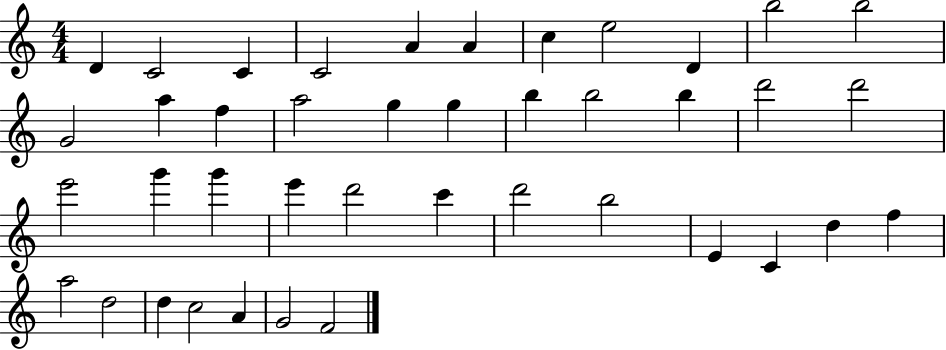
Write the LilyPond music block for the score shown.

{
  \clef treble
  \numericTimeSignature
  \time 4/4
  \key c \major
  d'4 c'2 c'4 | c'2 a'4 a'4 | c''4 e''2 d'4 | b''2 b''2 | \break g'2 a''4 f''4 | a''2 g''4 g''4 | b''4 b''2 b''4 | d'''2 d'''2 | \break e'''2 g'''4 g'''4 | e'''4 d'''2 c'''4 | d'''2 b''2 | e'4 c'4 d''4 f''4 | \break a''2 d''2 | d''4 c''2 a'4 | g'2 f'2 | \bar "|."
}